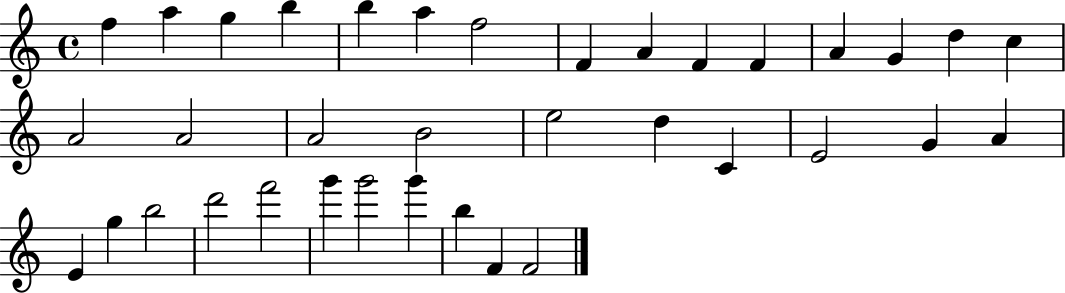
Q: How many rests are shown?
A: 0